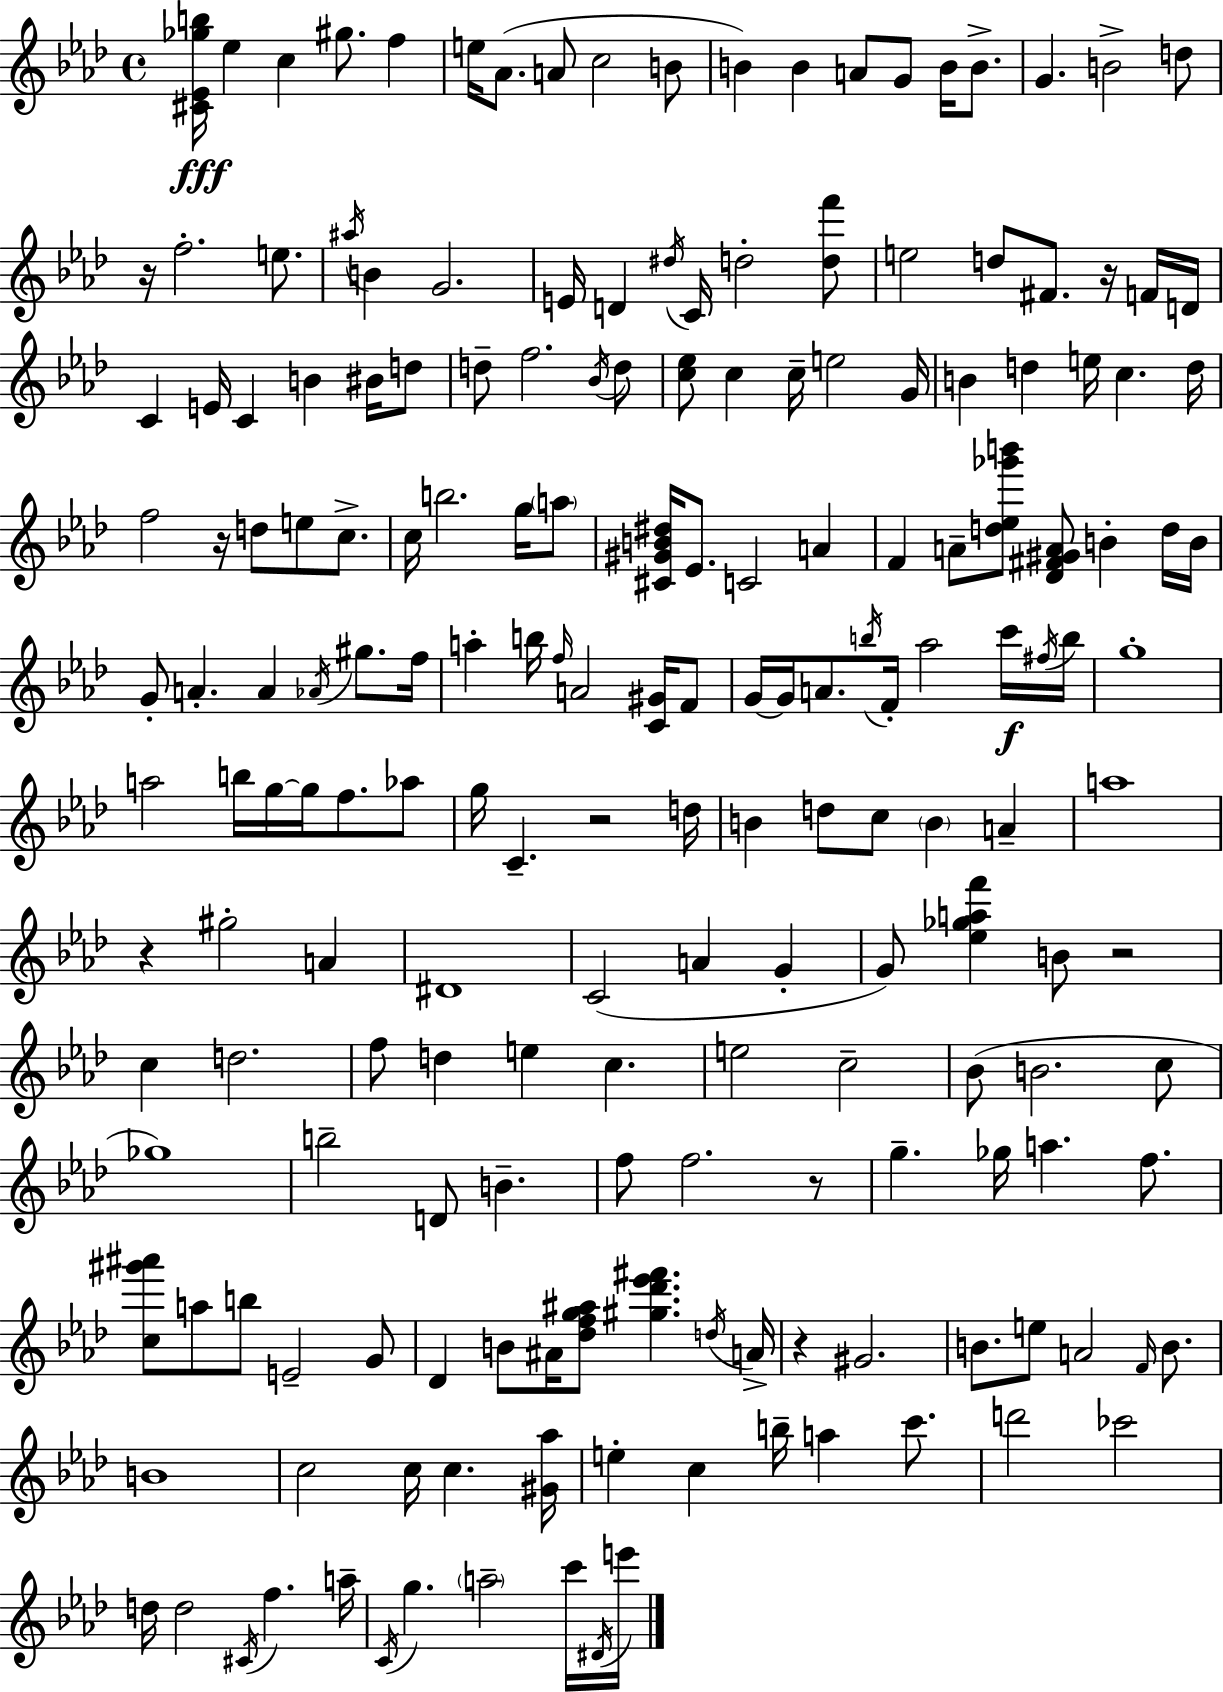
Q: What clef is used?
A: treble